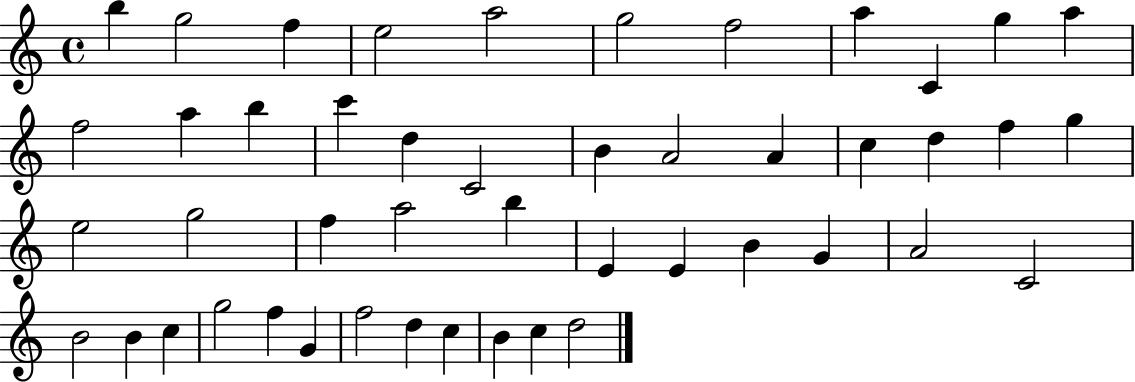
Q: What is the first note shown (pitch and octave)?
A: B5